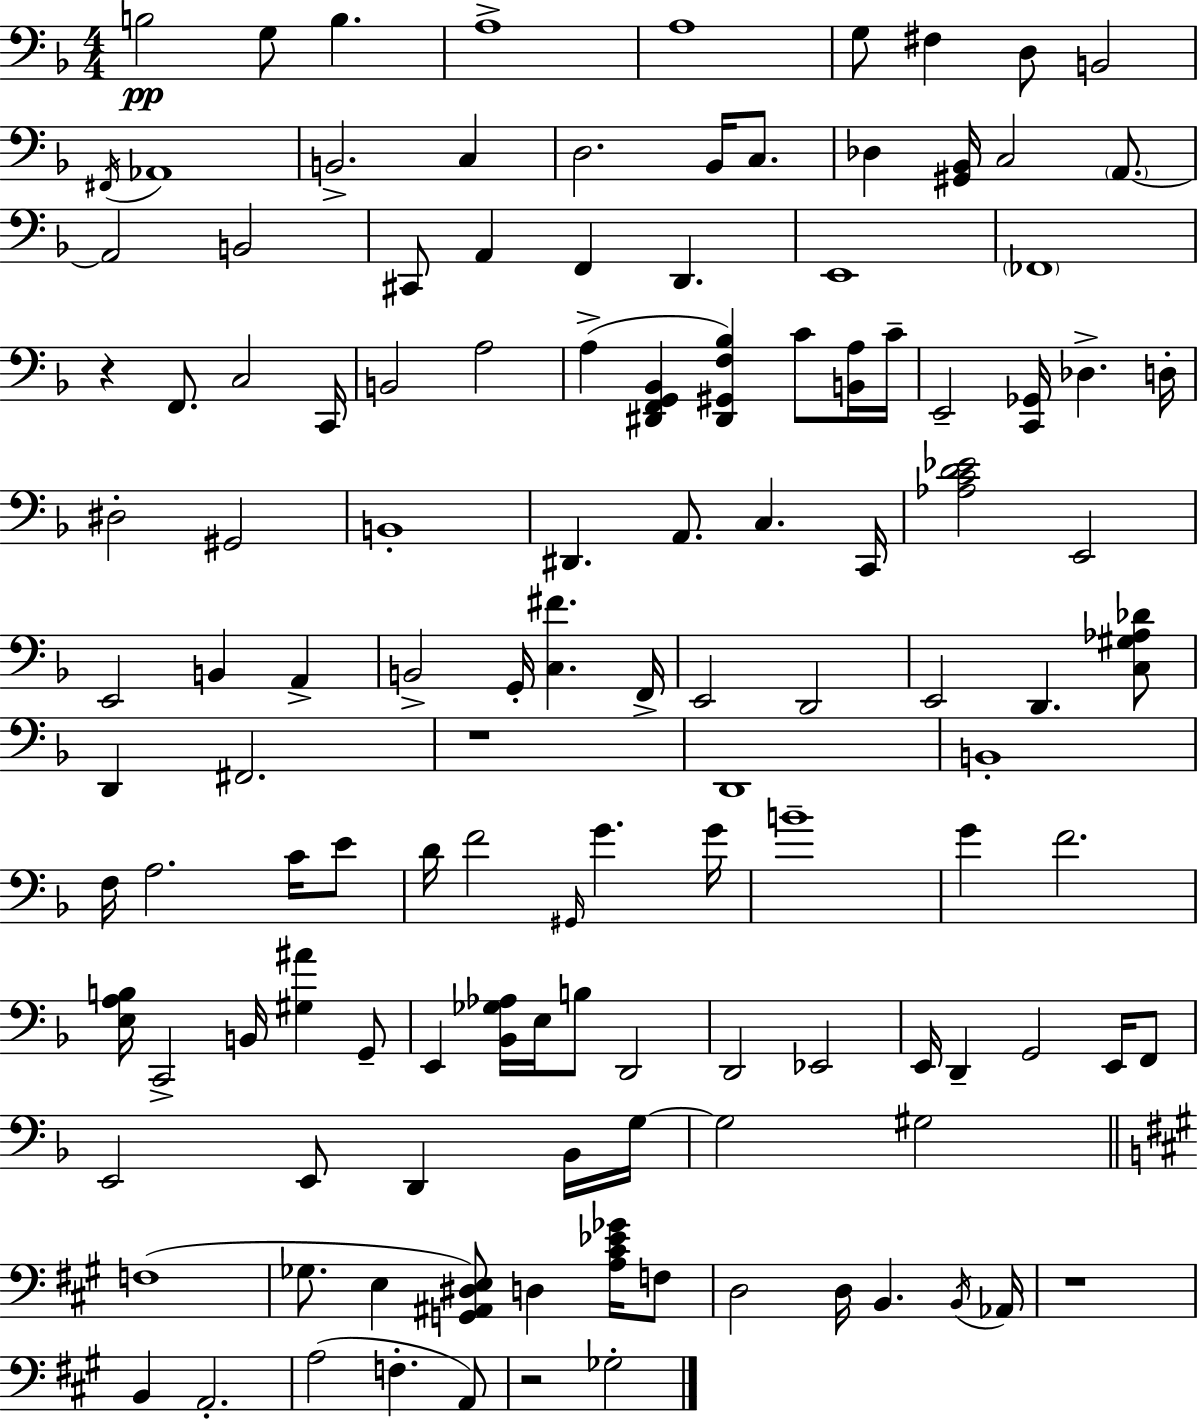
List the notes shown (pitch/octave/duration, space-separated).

B3/h G3/e B3/q. A3/w A3/w G3/e F#3/q D3/e B2/h {F#2/s} Ab2/w B2/h. C3/q D3/h. Bb2/s C3/e. Db3/q [G#2,Bb2]/s C3/h A2/e. A2/h B2/h C#2/e A2/q F2/q D2/q. E2/w Fb2/w R/q F2/e. C3/h C2/s B2/h A3/h A3/q [D#2,F2,G2,Bb2]/q [D#2,G#2,F3,Bb3]/q C4/e [B2,A3]/s C4/s E2/h [C2,Gb2]/s Db3/q. D3/s D#3/h G#2/h B2/w D#2/q. A2/e. C3/q. C2/s [Ab3,C4,D4,Eb4]/h E2/h E2/h B2/q A2/q B2/h G2/s [C3,F#4]/q. F2/s E2/h D2/h E2/h D2/q. [C3,G#3,Ab3,Db4]/e D2/q F#2/h. R/w D2/w B2/w F3/s A3/h. C4/s E4/e D4/s F4/h {G#2/s} G4/q. G4/s B4/w G4/q F4/h. [E3,A3,B3]/s C2/h B2/s [G#3,A#4]/q G2/e E2/q [Bb2,Gb3,Ab3]/s E3/s B3/e D2/h D2/h Eb2/h E2/s D2/q G2/h E2/s F2/e E2/h E2/e D2/q Bb2/s G3/s G3/h G#3/h F3/w Gb3/e. E3/q [G2,A#2,D#3,E3]/e D3/q [A3,C#4,Eb4,Gb4]/s F3/e D3/h D3/s B2/q. {B2/s} Ab2/s R/w B2/q A2/h. A3/h F3/q. A2/e R/h Gb3/h